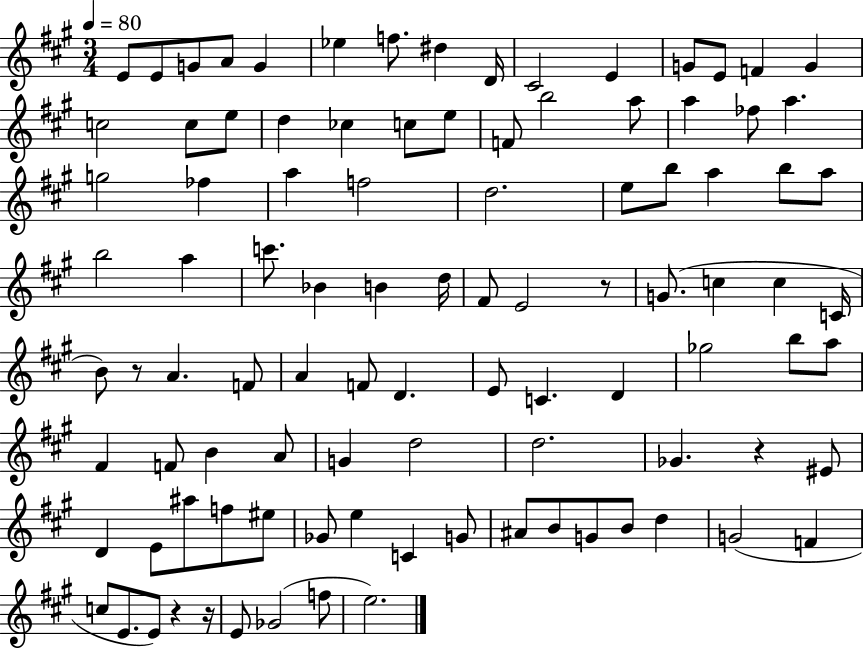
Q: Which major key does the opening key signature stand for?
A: A major